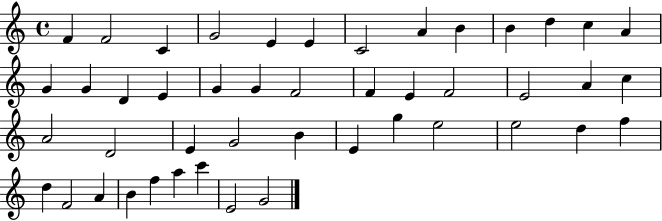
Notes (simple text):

F4/q F4/h C4/q G4/h E4/q E4/q C4/h A4/q B4/q B4/q D5/q C5/q A4/q G4/q G4/q D4/q E4/q G4/q G4/q F4/h F4/q E4/q F4/h E4/h A4/q C5/q A4/h D4/h E4/q G4/h B4/q E4/q G5/q E5/h E5/h D5/q F5/q D5/q F4/h A4/q B4/q F5/q A5/q C6/q E4/h G4/h